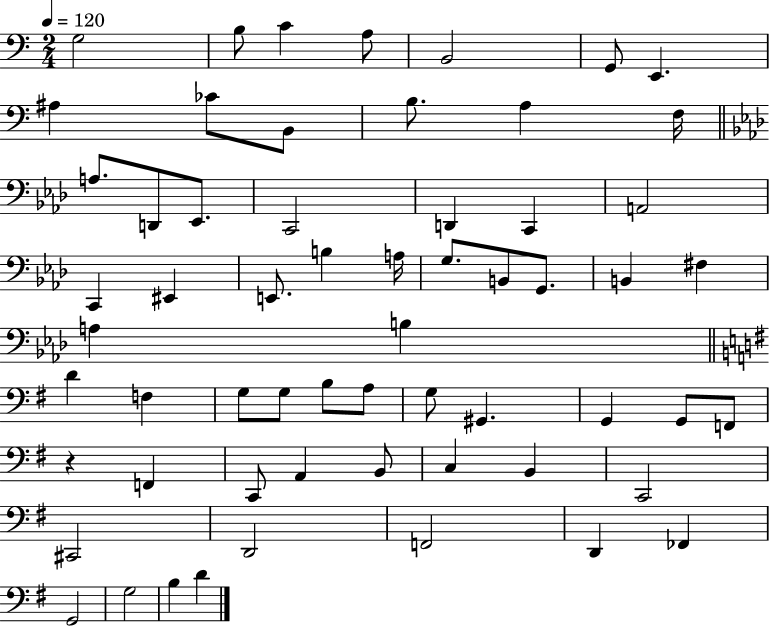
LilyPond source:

{
  \clef bass
  \numericTimeSignature
  \time 2/4
  \key c \major
  \tempo 4 = 120
  g2 | b8 c'4 a8 | b,2 | g,8 e,4. | \break ais4 ces'8 b,8 | b8. a4 f16 | \bar "||" \break \key f \minor a8. d,8 ees,8. | c,2 | d,4 c,4 | a,2 | \break c,4 eis,4 | e,8. b4 a16 | g8. b,8 g,8. | b,4 fis4 | \break a4 b4 | \bar "||" \break \key g \major d'4 f4 | g8 g8 b8 a8 | g8 gis,4. | g,4 g,8 f,8 | \break r4 f,4 | c,8 a,4 b,8 | c4 b,4 | c,2 | \break cis,2 | d,2 | f,2 | d,4 fes,4 | \break g,2 | g2 | b4 d'4 | \bar "|."
}